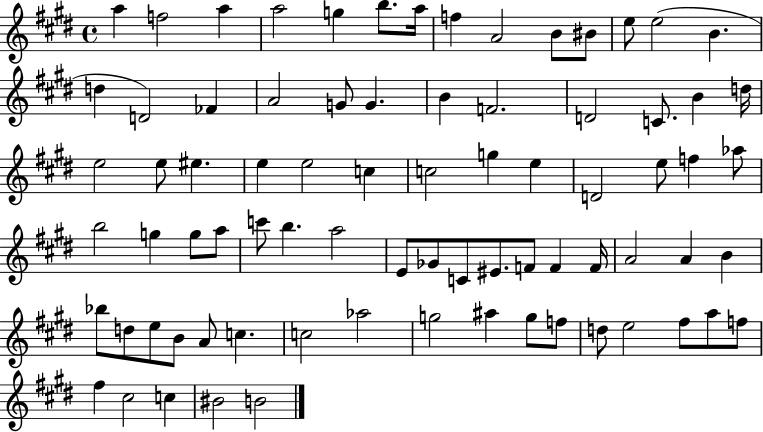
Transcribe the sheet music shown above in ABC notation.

X:1
T:
M:C
L:1/8
K:E
a2 =f4 a2 | a4 =g2 b3/2 a/2 | =f2 A4 B ^B | e (e4 B3 |
=d2 =D4) _F2 | A4 =G =G3 | B2 =F6 | =D4 =C3/2 B2 =d/2 |
e4 e ^e3 | e2 e4 =c2 | =c4 =g2 e2 | =D4 e =f2 _a |
b4 =g2 =g a | =c' b3 a4 | E _G =C ^E3/2 =F =F2 =F/2 | A4 A2 B2 |
_b =d e =B A =c3 | =c4 _a4 | =g4 ^a2 =g =f | =d e4 f a =f |
f2 c4 =c2 | ^B4 =B4 |]